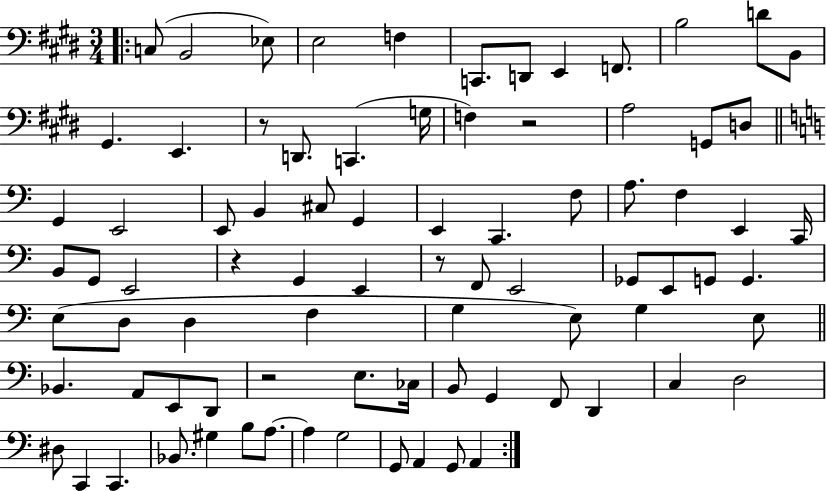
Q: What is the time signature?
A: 3/4